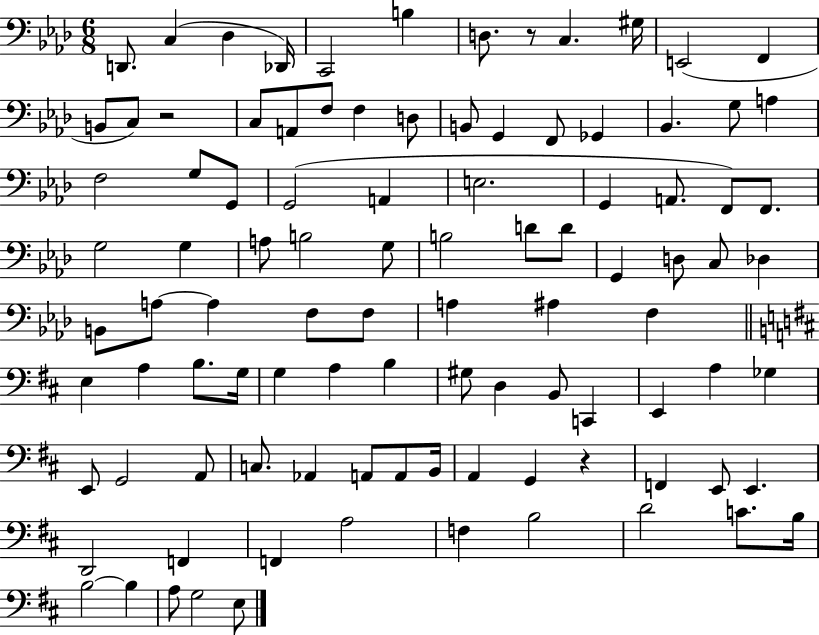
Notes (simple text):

D2/e. C3/q Db3/q Db2/s C2/h B3/q D3/e. R/e C3/q. G#3/s E2/h F2/q B2/e C3/e R/h C3/e A2/e F3/e F3/q D3/e B2/e G2/q F2/e Gb2/q Bb2/q. G3/e A3/q F3/h G3/e G2/e G2/h A2/q E3/h. G2/q A2/e. F2/e F2/e. G3/h G3/q A3/e B3/h G3/e B3/h D4/e D4/e G2/q D3/e C3/e Db3/q B2/e A3/e A3/q F3/e F3/e A3/q A#3/q F3/q E3/q A3/q B3/e. G3/s G3/q A3/q B3/q G#3/e D3/q B2/e C2/q E2/q A3/q Gb3/q E2/e G2/h A2/e C3/e. Ab2/q A2/e A2/e B2/s A2/q G2/q R/q F2/q E2/e E2/q. D2/h F2/q F2/q A3/h F3/q B3/h D4/h C4/e. B3/s B3/h B3/q A3/e G3/h E3/e